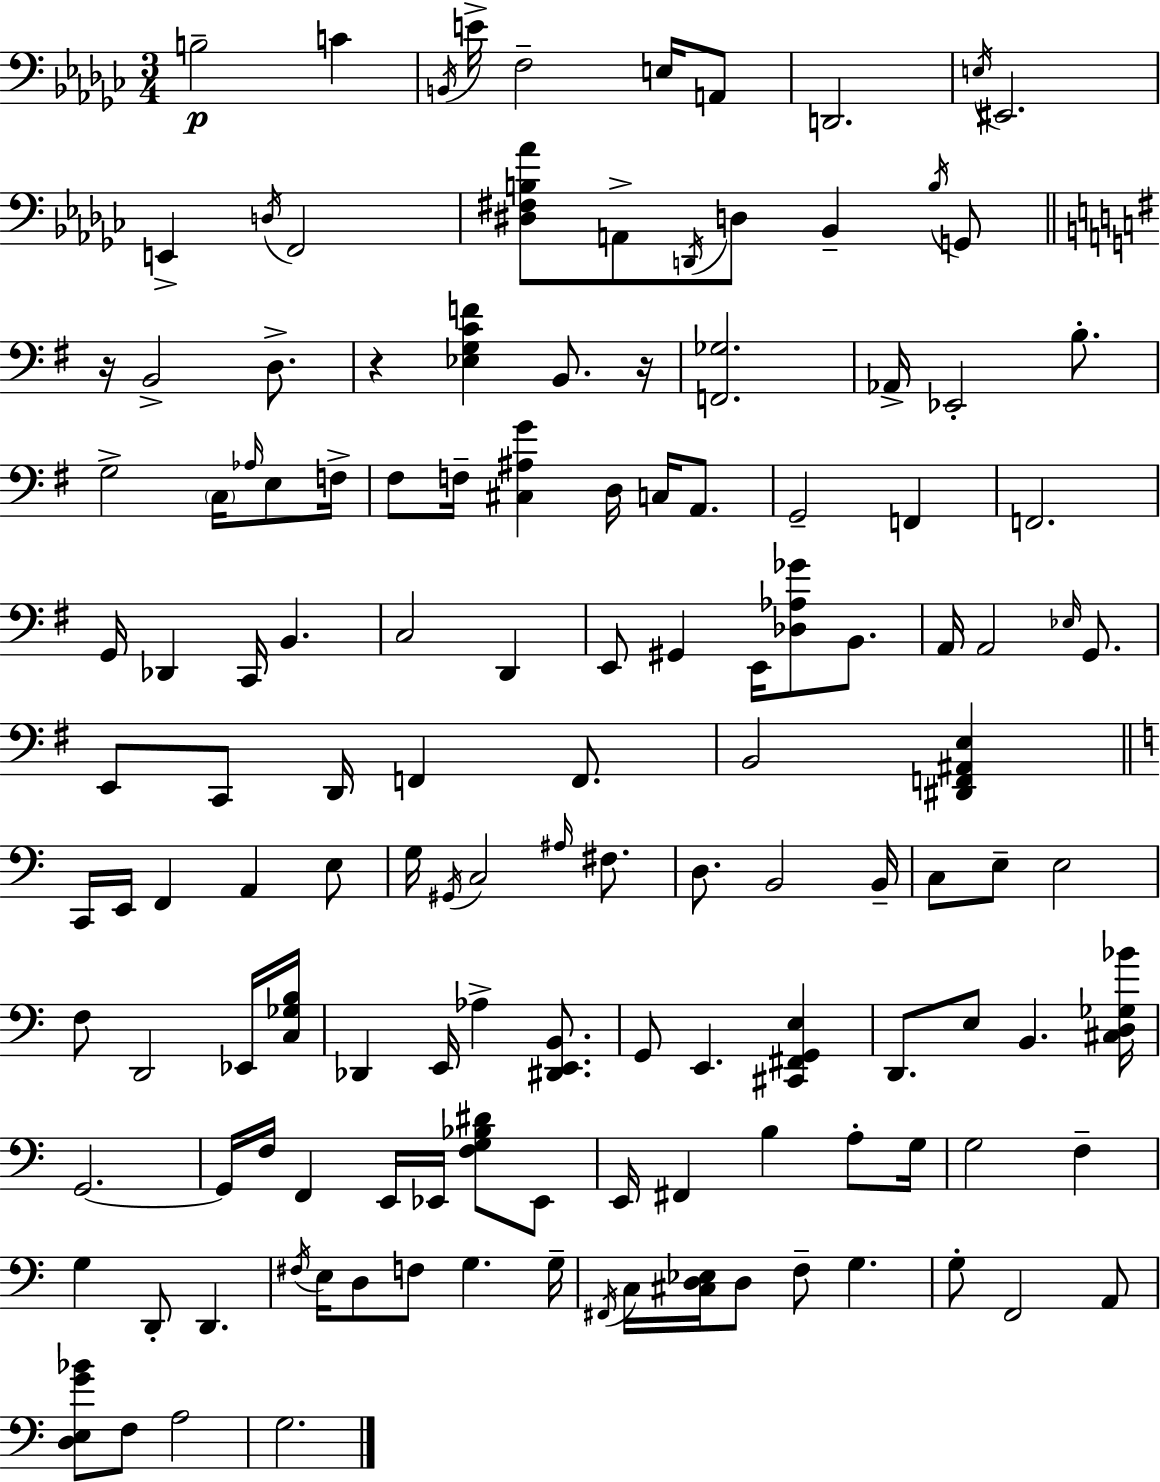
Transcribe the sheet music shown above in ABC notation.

X:1
T:
M:3/4
L:1/8
K:Ebm clef=bass
!p!!tenuto!=B,4 =C2 | {/=B,,/2} !accent!=E/2 !tenuto!F,4 =E,/2 =A,, | =D,,6 | {/=E,/2} ^E,,6 |
!accent!=E,,2 {/=D,/2} F,,4 | [^D,^F,=B,A] !accent!=A,, {/=D,,/2} =D, !tenuto!_B,,2 {/=B,/2} =G,, ||
K:Em clef=bass
z/2 !accent!B,,4 !accent!D,3/2 | z2 [_E,G,C=F]2 B,,3/2 z/2 | [=F,,_G,]6 | !accent!_A,,/2 ._E,,4 .B,3/2 |
!accent!G,4 C,/2 {_A,/2} E, !accent!=F,/2 | F, !tenuto!=F,/2 [^C,^A,G]2 D,/2 =C,/2 =A,,3/2 | !tenuto!G,,4 =F,,2 | =F,,6 |
G,,/2 _D,,2 C,,/2 B,,3 | C,4 D,,2 | E,, ^G,,2 E,,/2 [_D,_A,_G] B,,3/2 | A,,/2 A,,4 {_E,/2} G,,3/2 |
E,, C,, D,,/2 =F,,2 =F,,3/2 | B,,4 [^D,,=F,,^A,,E,]2 ||
K:C clef=bass
C,,/2 E,,/2 F,,2 A,,2 E, | G,/2 {/^G,,/2} C,4 {^A,/2} ^F,3/2 | D,3/2 B,,4 !tenuto!B,,/2 | C, !tenuto!E, E,4 |
F, D,,4 _E,,/2 [C,_G,B,]/2 | _D,,2 E,,/2 !accent!_A,2 [^D,,E,,B,,]3/2 | G,, E,,3 [^C,,^F,,G,,E,]2 | D,,3/2 E, B,,3 [^C,D,_G,_B]/2 |
G,,6- | G,,/2 F,/2 F,,2 E,,/2 _E,,/2 [F,G,_B,^D] _E,, | E,,/2 ^F,,2 B,2 .A, G,/2 | G,4 !tenuto!F,2 |
G,2 .D,, D,,3 | {/^F,/2} E,/2 D, =F, G,3 !tenuto!G,/2 | {/^F,,/2} C,/2 [^C,D,_E,]/2 D, !tenuto!=F, G,3 | .G, F,,4 A,, |
[D,E,G_B] F, A,4 | G,6 |]